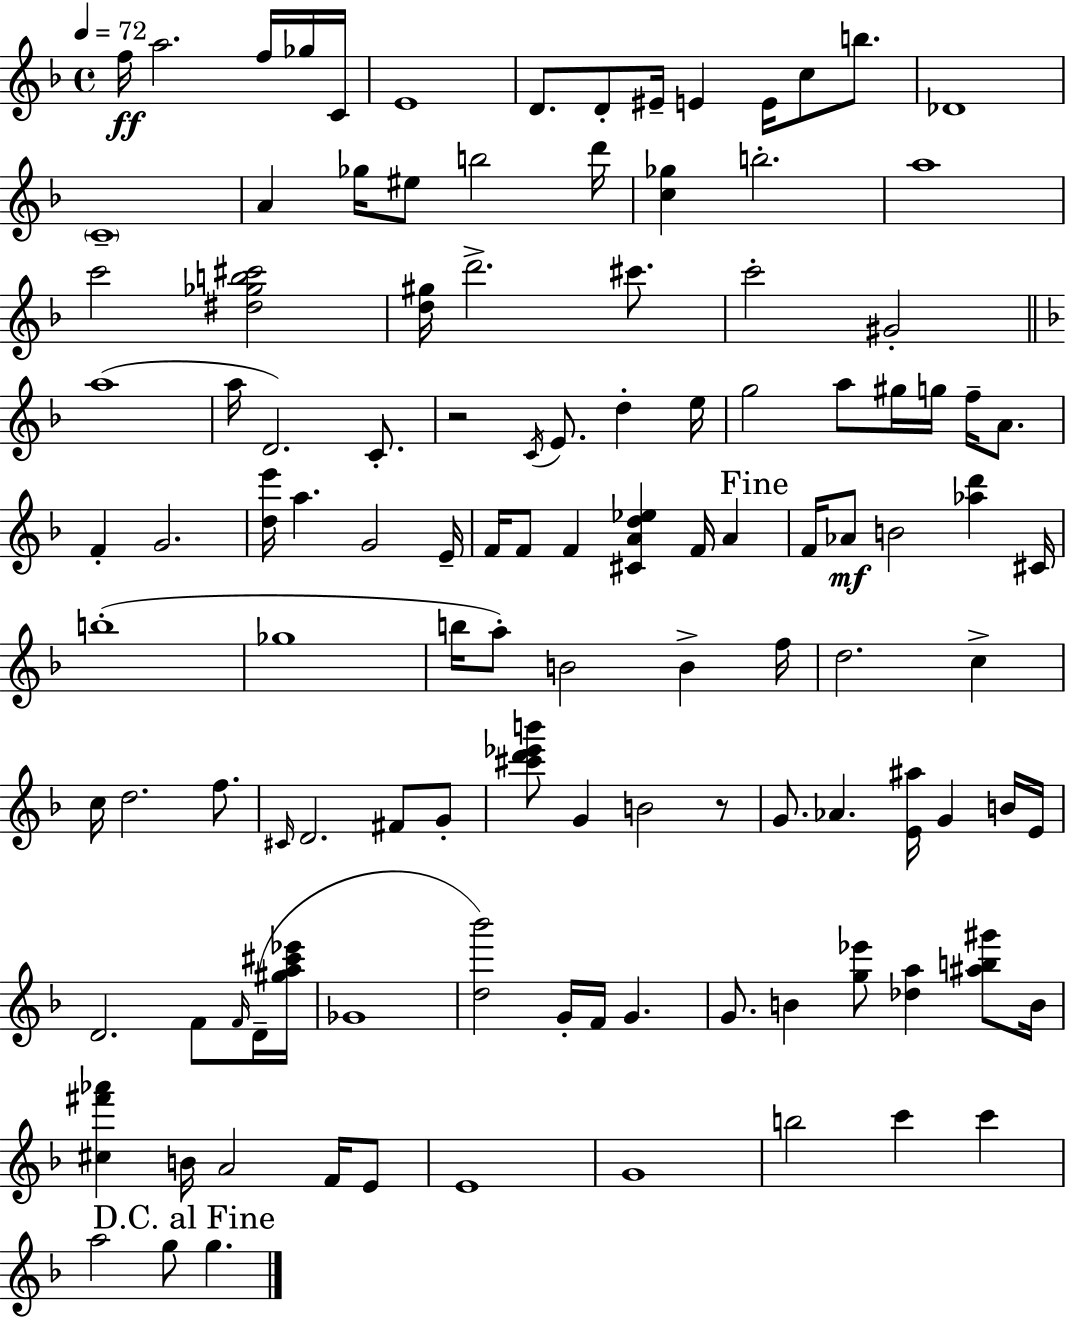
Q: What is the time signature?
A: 4/4